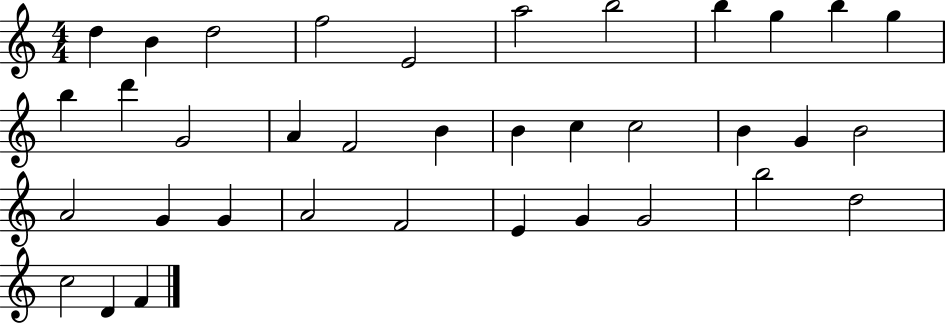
{
  \clef treble
  \numericTimeSignature
  \time 4/4
  \key c \major
  d''4 b'4 d''2 | f''2 e'2 | a''2 b''2 | b''4 g''4 b''4 g''4 | \break b''4 d'''4 g'2 | a'4 f'2 b'4 | b'4 c''4 c''2 | b'4 g'4 b'2 | \break a'2 g'4 g'4 | a'2 f'2 | e'4 g'4 g'2 | b''2 d''2 | \break c''2 d'4 f'4 | \bar "|."
}